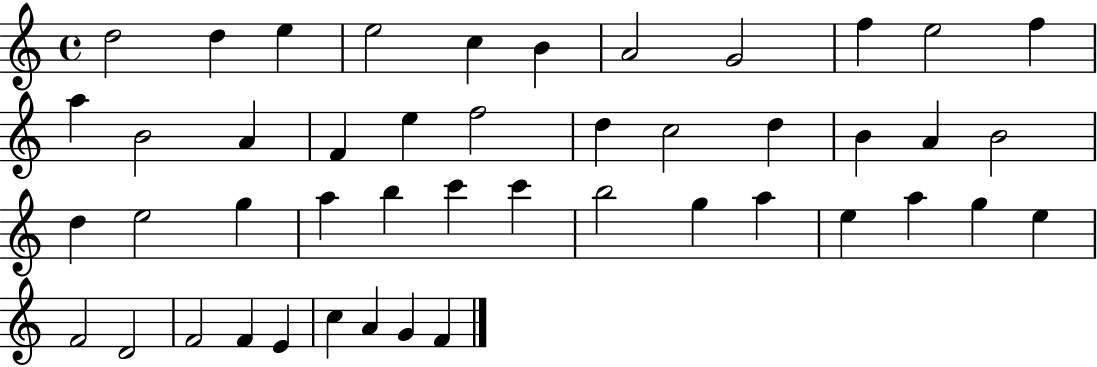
D5/h D5/q E5/q E5/h C5/q B4/q A4/h G4/h F5/q E5/h F5/q A5/q B4/h A4/q F4/q E5/q F5/h D5/q C5/h D5/q B4/q A4/q B4/h D5/q E5/h G5/q A5/q B5/q C6/q C6/q B5/h G5/q A5/q E5/q A5/q G5/q E5/q F4/h D4/h F4/h F4/q E4/q C5/q A4/q G4/q F4/q